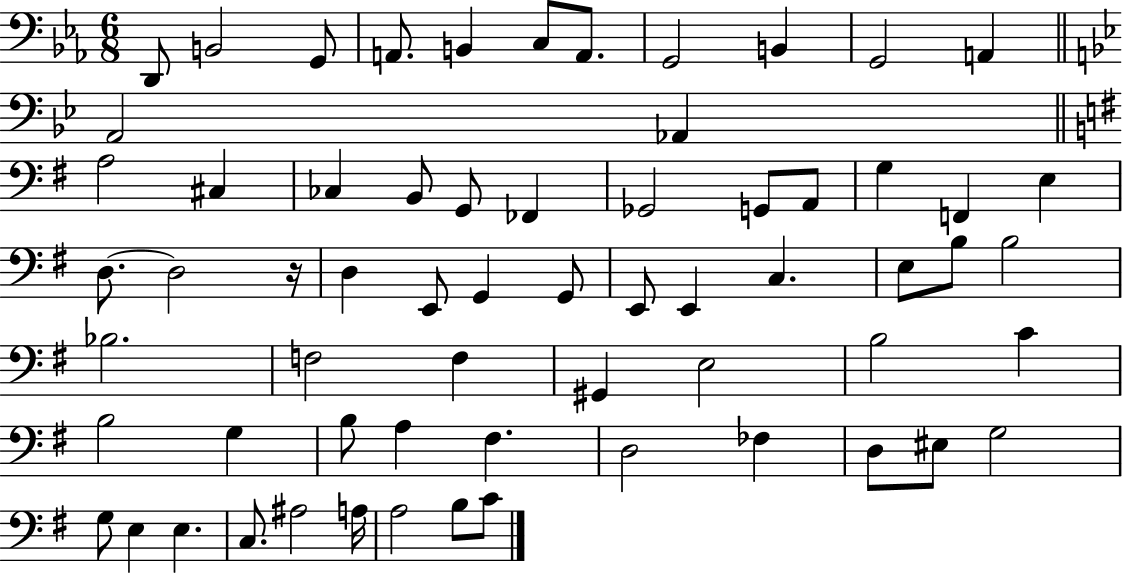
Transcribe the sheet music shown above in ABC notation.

X:1
T:
M:6/8
L:1/8
K:Eb clef=bass
D,, =B,,4 G,, | =A,,3/2 =B,,2 C, =A,,3/2 | G,,4 =B,,2 | G,,4 =A,,2 ||
K:Bb clef=bass
A,,4 _A,,2 ||
K:G clef=bass
A,4 ^C,2 | _C,2 B,, G,, _F,,2 | _G,,4 =G,, A,, | G,2 =F,,2 E,2 |
D,3/2- D,4 z/2 | D,2 E,, G,,2 G,, | E,, E,,2 C,3 | E, B, B,4 |
_B,6 | =F,4 =F,2 | ^G,,2 E,4 | B,4 C2 |
B,4 G,2 | B, A,2 F,3 | D,4 _F,2 | D, ^E, G,4 |
G, E,2 E,3 | C,3/2 ^A,4 =A,/2 | A,4 B, C |]